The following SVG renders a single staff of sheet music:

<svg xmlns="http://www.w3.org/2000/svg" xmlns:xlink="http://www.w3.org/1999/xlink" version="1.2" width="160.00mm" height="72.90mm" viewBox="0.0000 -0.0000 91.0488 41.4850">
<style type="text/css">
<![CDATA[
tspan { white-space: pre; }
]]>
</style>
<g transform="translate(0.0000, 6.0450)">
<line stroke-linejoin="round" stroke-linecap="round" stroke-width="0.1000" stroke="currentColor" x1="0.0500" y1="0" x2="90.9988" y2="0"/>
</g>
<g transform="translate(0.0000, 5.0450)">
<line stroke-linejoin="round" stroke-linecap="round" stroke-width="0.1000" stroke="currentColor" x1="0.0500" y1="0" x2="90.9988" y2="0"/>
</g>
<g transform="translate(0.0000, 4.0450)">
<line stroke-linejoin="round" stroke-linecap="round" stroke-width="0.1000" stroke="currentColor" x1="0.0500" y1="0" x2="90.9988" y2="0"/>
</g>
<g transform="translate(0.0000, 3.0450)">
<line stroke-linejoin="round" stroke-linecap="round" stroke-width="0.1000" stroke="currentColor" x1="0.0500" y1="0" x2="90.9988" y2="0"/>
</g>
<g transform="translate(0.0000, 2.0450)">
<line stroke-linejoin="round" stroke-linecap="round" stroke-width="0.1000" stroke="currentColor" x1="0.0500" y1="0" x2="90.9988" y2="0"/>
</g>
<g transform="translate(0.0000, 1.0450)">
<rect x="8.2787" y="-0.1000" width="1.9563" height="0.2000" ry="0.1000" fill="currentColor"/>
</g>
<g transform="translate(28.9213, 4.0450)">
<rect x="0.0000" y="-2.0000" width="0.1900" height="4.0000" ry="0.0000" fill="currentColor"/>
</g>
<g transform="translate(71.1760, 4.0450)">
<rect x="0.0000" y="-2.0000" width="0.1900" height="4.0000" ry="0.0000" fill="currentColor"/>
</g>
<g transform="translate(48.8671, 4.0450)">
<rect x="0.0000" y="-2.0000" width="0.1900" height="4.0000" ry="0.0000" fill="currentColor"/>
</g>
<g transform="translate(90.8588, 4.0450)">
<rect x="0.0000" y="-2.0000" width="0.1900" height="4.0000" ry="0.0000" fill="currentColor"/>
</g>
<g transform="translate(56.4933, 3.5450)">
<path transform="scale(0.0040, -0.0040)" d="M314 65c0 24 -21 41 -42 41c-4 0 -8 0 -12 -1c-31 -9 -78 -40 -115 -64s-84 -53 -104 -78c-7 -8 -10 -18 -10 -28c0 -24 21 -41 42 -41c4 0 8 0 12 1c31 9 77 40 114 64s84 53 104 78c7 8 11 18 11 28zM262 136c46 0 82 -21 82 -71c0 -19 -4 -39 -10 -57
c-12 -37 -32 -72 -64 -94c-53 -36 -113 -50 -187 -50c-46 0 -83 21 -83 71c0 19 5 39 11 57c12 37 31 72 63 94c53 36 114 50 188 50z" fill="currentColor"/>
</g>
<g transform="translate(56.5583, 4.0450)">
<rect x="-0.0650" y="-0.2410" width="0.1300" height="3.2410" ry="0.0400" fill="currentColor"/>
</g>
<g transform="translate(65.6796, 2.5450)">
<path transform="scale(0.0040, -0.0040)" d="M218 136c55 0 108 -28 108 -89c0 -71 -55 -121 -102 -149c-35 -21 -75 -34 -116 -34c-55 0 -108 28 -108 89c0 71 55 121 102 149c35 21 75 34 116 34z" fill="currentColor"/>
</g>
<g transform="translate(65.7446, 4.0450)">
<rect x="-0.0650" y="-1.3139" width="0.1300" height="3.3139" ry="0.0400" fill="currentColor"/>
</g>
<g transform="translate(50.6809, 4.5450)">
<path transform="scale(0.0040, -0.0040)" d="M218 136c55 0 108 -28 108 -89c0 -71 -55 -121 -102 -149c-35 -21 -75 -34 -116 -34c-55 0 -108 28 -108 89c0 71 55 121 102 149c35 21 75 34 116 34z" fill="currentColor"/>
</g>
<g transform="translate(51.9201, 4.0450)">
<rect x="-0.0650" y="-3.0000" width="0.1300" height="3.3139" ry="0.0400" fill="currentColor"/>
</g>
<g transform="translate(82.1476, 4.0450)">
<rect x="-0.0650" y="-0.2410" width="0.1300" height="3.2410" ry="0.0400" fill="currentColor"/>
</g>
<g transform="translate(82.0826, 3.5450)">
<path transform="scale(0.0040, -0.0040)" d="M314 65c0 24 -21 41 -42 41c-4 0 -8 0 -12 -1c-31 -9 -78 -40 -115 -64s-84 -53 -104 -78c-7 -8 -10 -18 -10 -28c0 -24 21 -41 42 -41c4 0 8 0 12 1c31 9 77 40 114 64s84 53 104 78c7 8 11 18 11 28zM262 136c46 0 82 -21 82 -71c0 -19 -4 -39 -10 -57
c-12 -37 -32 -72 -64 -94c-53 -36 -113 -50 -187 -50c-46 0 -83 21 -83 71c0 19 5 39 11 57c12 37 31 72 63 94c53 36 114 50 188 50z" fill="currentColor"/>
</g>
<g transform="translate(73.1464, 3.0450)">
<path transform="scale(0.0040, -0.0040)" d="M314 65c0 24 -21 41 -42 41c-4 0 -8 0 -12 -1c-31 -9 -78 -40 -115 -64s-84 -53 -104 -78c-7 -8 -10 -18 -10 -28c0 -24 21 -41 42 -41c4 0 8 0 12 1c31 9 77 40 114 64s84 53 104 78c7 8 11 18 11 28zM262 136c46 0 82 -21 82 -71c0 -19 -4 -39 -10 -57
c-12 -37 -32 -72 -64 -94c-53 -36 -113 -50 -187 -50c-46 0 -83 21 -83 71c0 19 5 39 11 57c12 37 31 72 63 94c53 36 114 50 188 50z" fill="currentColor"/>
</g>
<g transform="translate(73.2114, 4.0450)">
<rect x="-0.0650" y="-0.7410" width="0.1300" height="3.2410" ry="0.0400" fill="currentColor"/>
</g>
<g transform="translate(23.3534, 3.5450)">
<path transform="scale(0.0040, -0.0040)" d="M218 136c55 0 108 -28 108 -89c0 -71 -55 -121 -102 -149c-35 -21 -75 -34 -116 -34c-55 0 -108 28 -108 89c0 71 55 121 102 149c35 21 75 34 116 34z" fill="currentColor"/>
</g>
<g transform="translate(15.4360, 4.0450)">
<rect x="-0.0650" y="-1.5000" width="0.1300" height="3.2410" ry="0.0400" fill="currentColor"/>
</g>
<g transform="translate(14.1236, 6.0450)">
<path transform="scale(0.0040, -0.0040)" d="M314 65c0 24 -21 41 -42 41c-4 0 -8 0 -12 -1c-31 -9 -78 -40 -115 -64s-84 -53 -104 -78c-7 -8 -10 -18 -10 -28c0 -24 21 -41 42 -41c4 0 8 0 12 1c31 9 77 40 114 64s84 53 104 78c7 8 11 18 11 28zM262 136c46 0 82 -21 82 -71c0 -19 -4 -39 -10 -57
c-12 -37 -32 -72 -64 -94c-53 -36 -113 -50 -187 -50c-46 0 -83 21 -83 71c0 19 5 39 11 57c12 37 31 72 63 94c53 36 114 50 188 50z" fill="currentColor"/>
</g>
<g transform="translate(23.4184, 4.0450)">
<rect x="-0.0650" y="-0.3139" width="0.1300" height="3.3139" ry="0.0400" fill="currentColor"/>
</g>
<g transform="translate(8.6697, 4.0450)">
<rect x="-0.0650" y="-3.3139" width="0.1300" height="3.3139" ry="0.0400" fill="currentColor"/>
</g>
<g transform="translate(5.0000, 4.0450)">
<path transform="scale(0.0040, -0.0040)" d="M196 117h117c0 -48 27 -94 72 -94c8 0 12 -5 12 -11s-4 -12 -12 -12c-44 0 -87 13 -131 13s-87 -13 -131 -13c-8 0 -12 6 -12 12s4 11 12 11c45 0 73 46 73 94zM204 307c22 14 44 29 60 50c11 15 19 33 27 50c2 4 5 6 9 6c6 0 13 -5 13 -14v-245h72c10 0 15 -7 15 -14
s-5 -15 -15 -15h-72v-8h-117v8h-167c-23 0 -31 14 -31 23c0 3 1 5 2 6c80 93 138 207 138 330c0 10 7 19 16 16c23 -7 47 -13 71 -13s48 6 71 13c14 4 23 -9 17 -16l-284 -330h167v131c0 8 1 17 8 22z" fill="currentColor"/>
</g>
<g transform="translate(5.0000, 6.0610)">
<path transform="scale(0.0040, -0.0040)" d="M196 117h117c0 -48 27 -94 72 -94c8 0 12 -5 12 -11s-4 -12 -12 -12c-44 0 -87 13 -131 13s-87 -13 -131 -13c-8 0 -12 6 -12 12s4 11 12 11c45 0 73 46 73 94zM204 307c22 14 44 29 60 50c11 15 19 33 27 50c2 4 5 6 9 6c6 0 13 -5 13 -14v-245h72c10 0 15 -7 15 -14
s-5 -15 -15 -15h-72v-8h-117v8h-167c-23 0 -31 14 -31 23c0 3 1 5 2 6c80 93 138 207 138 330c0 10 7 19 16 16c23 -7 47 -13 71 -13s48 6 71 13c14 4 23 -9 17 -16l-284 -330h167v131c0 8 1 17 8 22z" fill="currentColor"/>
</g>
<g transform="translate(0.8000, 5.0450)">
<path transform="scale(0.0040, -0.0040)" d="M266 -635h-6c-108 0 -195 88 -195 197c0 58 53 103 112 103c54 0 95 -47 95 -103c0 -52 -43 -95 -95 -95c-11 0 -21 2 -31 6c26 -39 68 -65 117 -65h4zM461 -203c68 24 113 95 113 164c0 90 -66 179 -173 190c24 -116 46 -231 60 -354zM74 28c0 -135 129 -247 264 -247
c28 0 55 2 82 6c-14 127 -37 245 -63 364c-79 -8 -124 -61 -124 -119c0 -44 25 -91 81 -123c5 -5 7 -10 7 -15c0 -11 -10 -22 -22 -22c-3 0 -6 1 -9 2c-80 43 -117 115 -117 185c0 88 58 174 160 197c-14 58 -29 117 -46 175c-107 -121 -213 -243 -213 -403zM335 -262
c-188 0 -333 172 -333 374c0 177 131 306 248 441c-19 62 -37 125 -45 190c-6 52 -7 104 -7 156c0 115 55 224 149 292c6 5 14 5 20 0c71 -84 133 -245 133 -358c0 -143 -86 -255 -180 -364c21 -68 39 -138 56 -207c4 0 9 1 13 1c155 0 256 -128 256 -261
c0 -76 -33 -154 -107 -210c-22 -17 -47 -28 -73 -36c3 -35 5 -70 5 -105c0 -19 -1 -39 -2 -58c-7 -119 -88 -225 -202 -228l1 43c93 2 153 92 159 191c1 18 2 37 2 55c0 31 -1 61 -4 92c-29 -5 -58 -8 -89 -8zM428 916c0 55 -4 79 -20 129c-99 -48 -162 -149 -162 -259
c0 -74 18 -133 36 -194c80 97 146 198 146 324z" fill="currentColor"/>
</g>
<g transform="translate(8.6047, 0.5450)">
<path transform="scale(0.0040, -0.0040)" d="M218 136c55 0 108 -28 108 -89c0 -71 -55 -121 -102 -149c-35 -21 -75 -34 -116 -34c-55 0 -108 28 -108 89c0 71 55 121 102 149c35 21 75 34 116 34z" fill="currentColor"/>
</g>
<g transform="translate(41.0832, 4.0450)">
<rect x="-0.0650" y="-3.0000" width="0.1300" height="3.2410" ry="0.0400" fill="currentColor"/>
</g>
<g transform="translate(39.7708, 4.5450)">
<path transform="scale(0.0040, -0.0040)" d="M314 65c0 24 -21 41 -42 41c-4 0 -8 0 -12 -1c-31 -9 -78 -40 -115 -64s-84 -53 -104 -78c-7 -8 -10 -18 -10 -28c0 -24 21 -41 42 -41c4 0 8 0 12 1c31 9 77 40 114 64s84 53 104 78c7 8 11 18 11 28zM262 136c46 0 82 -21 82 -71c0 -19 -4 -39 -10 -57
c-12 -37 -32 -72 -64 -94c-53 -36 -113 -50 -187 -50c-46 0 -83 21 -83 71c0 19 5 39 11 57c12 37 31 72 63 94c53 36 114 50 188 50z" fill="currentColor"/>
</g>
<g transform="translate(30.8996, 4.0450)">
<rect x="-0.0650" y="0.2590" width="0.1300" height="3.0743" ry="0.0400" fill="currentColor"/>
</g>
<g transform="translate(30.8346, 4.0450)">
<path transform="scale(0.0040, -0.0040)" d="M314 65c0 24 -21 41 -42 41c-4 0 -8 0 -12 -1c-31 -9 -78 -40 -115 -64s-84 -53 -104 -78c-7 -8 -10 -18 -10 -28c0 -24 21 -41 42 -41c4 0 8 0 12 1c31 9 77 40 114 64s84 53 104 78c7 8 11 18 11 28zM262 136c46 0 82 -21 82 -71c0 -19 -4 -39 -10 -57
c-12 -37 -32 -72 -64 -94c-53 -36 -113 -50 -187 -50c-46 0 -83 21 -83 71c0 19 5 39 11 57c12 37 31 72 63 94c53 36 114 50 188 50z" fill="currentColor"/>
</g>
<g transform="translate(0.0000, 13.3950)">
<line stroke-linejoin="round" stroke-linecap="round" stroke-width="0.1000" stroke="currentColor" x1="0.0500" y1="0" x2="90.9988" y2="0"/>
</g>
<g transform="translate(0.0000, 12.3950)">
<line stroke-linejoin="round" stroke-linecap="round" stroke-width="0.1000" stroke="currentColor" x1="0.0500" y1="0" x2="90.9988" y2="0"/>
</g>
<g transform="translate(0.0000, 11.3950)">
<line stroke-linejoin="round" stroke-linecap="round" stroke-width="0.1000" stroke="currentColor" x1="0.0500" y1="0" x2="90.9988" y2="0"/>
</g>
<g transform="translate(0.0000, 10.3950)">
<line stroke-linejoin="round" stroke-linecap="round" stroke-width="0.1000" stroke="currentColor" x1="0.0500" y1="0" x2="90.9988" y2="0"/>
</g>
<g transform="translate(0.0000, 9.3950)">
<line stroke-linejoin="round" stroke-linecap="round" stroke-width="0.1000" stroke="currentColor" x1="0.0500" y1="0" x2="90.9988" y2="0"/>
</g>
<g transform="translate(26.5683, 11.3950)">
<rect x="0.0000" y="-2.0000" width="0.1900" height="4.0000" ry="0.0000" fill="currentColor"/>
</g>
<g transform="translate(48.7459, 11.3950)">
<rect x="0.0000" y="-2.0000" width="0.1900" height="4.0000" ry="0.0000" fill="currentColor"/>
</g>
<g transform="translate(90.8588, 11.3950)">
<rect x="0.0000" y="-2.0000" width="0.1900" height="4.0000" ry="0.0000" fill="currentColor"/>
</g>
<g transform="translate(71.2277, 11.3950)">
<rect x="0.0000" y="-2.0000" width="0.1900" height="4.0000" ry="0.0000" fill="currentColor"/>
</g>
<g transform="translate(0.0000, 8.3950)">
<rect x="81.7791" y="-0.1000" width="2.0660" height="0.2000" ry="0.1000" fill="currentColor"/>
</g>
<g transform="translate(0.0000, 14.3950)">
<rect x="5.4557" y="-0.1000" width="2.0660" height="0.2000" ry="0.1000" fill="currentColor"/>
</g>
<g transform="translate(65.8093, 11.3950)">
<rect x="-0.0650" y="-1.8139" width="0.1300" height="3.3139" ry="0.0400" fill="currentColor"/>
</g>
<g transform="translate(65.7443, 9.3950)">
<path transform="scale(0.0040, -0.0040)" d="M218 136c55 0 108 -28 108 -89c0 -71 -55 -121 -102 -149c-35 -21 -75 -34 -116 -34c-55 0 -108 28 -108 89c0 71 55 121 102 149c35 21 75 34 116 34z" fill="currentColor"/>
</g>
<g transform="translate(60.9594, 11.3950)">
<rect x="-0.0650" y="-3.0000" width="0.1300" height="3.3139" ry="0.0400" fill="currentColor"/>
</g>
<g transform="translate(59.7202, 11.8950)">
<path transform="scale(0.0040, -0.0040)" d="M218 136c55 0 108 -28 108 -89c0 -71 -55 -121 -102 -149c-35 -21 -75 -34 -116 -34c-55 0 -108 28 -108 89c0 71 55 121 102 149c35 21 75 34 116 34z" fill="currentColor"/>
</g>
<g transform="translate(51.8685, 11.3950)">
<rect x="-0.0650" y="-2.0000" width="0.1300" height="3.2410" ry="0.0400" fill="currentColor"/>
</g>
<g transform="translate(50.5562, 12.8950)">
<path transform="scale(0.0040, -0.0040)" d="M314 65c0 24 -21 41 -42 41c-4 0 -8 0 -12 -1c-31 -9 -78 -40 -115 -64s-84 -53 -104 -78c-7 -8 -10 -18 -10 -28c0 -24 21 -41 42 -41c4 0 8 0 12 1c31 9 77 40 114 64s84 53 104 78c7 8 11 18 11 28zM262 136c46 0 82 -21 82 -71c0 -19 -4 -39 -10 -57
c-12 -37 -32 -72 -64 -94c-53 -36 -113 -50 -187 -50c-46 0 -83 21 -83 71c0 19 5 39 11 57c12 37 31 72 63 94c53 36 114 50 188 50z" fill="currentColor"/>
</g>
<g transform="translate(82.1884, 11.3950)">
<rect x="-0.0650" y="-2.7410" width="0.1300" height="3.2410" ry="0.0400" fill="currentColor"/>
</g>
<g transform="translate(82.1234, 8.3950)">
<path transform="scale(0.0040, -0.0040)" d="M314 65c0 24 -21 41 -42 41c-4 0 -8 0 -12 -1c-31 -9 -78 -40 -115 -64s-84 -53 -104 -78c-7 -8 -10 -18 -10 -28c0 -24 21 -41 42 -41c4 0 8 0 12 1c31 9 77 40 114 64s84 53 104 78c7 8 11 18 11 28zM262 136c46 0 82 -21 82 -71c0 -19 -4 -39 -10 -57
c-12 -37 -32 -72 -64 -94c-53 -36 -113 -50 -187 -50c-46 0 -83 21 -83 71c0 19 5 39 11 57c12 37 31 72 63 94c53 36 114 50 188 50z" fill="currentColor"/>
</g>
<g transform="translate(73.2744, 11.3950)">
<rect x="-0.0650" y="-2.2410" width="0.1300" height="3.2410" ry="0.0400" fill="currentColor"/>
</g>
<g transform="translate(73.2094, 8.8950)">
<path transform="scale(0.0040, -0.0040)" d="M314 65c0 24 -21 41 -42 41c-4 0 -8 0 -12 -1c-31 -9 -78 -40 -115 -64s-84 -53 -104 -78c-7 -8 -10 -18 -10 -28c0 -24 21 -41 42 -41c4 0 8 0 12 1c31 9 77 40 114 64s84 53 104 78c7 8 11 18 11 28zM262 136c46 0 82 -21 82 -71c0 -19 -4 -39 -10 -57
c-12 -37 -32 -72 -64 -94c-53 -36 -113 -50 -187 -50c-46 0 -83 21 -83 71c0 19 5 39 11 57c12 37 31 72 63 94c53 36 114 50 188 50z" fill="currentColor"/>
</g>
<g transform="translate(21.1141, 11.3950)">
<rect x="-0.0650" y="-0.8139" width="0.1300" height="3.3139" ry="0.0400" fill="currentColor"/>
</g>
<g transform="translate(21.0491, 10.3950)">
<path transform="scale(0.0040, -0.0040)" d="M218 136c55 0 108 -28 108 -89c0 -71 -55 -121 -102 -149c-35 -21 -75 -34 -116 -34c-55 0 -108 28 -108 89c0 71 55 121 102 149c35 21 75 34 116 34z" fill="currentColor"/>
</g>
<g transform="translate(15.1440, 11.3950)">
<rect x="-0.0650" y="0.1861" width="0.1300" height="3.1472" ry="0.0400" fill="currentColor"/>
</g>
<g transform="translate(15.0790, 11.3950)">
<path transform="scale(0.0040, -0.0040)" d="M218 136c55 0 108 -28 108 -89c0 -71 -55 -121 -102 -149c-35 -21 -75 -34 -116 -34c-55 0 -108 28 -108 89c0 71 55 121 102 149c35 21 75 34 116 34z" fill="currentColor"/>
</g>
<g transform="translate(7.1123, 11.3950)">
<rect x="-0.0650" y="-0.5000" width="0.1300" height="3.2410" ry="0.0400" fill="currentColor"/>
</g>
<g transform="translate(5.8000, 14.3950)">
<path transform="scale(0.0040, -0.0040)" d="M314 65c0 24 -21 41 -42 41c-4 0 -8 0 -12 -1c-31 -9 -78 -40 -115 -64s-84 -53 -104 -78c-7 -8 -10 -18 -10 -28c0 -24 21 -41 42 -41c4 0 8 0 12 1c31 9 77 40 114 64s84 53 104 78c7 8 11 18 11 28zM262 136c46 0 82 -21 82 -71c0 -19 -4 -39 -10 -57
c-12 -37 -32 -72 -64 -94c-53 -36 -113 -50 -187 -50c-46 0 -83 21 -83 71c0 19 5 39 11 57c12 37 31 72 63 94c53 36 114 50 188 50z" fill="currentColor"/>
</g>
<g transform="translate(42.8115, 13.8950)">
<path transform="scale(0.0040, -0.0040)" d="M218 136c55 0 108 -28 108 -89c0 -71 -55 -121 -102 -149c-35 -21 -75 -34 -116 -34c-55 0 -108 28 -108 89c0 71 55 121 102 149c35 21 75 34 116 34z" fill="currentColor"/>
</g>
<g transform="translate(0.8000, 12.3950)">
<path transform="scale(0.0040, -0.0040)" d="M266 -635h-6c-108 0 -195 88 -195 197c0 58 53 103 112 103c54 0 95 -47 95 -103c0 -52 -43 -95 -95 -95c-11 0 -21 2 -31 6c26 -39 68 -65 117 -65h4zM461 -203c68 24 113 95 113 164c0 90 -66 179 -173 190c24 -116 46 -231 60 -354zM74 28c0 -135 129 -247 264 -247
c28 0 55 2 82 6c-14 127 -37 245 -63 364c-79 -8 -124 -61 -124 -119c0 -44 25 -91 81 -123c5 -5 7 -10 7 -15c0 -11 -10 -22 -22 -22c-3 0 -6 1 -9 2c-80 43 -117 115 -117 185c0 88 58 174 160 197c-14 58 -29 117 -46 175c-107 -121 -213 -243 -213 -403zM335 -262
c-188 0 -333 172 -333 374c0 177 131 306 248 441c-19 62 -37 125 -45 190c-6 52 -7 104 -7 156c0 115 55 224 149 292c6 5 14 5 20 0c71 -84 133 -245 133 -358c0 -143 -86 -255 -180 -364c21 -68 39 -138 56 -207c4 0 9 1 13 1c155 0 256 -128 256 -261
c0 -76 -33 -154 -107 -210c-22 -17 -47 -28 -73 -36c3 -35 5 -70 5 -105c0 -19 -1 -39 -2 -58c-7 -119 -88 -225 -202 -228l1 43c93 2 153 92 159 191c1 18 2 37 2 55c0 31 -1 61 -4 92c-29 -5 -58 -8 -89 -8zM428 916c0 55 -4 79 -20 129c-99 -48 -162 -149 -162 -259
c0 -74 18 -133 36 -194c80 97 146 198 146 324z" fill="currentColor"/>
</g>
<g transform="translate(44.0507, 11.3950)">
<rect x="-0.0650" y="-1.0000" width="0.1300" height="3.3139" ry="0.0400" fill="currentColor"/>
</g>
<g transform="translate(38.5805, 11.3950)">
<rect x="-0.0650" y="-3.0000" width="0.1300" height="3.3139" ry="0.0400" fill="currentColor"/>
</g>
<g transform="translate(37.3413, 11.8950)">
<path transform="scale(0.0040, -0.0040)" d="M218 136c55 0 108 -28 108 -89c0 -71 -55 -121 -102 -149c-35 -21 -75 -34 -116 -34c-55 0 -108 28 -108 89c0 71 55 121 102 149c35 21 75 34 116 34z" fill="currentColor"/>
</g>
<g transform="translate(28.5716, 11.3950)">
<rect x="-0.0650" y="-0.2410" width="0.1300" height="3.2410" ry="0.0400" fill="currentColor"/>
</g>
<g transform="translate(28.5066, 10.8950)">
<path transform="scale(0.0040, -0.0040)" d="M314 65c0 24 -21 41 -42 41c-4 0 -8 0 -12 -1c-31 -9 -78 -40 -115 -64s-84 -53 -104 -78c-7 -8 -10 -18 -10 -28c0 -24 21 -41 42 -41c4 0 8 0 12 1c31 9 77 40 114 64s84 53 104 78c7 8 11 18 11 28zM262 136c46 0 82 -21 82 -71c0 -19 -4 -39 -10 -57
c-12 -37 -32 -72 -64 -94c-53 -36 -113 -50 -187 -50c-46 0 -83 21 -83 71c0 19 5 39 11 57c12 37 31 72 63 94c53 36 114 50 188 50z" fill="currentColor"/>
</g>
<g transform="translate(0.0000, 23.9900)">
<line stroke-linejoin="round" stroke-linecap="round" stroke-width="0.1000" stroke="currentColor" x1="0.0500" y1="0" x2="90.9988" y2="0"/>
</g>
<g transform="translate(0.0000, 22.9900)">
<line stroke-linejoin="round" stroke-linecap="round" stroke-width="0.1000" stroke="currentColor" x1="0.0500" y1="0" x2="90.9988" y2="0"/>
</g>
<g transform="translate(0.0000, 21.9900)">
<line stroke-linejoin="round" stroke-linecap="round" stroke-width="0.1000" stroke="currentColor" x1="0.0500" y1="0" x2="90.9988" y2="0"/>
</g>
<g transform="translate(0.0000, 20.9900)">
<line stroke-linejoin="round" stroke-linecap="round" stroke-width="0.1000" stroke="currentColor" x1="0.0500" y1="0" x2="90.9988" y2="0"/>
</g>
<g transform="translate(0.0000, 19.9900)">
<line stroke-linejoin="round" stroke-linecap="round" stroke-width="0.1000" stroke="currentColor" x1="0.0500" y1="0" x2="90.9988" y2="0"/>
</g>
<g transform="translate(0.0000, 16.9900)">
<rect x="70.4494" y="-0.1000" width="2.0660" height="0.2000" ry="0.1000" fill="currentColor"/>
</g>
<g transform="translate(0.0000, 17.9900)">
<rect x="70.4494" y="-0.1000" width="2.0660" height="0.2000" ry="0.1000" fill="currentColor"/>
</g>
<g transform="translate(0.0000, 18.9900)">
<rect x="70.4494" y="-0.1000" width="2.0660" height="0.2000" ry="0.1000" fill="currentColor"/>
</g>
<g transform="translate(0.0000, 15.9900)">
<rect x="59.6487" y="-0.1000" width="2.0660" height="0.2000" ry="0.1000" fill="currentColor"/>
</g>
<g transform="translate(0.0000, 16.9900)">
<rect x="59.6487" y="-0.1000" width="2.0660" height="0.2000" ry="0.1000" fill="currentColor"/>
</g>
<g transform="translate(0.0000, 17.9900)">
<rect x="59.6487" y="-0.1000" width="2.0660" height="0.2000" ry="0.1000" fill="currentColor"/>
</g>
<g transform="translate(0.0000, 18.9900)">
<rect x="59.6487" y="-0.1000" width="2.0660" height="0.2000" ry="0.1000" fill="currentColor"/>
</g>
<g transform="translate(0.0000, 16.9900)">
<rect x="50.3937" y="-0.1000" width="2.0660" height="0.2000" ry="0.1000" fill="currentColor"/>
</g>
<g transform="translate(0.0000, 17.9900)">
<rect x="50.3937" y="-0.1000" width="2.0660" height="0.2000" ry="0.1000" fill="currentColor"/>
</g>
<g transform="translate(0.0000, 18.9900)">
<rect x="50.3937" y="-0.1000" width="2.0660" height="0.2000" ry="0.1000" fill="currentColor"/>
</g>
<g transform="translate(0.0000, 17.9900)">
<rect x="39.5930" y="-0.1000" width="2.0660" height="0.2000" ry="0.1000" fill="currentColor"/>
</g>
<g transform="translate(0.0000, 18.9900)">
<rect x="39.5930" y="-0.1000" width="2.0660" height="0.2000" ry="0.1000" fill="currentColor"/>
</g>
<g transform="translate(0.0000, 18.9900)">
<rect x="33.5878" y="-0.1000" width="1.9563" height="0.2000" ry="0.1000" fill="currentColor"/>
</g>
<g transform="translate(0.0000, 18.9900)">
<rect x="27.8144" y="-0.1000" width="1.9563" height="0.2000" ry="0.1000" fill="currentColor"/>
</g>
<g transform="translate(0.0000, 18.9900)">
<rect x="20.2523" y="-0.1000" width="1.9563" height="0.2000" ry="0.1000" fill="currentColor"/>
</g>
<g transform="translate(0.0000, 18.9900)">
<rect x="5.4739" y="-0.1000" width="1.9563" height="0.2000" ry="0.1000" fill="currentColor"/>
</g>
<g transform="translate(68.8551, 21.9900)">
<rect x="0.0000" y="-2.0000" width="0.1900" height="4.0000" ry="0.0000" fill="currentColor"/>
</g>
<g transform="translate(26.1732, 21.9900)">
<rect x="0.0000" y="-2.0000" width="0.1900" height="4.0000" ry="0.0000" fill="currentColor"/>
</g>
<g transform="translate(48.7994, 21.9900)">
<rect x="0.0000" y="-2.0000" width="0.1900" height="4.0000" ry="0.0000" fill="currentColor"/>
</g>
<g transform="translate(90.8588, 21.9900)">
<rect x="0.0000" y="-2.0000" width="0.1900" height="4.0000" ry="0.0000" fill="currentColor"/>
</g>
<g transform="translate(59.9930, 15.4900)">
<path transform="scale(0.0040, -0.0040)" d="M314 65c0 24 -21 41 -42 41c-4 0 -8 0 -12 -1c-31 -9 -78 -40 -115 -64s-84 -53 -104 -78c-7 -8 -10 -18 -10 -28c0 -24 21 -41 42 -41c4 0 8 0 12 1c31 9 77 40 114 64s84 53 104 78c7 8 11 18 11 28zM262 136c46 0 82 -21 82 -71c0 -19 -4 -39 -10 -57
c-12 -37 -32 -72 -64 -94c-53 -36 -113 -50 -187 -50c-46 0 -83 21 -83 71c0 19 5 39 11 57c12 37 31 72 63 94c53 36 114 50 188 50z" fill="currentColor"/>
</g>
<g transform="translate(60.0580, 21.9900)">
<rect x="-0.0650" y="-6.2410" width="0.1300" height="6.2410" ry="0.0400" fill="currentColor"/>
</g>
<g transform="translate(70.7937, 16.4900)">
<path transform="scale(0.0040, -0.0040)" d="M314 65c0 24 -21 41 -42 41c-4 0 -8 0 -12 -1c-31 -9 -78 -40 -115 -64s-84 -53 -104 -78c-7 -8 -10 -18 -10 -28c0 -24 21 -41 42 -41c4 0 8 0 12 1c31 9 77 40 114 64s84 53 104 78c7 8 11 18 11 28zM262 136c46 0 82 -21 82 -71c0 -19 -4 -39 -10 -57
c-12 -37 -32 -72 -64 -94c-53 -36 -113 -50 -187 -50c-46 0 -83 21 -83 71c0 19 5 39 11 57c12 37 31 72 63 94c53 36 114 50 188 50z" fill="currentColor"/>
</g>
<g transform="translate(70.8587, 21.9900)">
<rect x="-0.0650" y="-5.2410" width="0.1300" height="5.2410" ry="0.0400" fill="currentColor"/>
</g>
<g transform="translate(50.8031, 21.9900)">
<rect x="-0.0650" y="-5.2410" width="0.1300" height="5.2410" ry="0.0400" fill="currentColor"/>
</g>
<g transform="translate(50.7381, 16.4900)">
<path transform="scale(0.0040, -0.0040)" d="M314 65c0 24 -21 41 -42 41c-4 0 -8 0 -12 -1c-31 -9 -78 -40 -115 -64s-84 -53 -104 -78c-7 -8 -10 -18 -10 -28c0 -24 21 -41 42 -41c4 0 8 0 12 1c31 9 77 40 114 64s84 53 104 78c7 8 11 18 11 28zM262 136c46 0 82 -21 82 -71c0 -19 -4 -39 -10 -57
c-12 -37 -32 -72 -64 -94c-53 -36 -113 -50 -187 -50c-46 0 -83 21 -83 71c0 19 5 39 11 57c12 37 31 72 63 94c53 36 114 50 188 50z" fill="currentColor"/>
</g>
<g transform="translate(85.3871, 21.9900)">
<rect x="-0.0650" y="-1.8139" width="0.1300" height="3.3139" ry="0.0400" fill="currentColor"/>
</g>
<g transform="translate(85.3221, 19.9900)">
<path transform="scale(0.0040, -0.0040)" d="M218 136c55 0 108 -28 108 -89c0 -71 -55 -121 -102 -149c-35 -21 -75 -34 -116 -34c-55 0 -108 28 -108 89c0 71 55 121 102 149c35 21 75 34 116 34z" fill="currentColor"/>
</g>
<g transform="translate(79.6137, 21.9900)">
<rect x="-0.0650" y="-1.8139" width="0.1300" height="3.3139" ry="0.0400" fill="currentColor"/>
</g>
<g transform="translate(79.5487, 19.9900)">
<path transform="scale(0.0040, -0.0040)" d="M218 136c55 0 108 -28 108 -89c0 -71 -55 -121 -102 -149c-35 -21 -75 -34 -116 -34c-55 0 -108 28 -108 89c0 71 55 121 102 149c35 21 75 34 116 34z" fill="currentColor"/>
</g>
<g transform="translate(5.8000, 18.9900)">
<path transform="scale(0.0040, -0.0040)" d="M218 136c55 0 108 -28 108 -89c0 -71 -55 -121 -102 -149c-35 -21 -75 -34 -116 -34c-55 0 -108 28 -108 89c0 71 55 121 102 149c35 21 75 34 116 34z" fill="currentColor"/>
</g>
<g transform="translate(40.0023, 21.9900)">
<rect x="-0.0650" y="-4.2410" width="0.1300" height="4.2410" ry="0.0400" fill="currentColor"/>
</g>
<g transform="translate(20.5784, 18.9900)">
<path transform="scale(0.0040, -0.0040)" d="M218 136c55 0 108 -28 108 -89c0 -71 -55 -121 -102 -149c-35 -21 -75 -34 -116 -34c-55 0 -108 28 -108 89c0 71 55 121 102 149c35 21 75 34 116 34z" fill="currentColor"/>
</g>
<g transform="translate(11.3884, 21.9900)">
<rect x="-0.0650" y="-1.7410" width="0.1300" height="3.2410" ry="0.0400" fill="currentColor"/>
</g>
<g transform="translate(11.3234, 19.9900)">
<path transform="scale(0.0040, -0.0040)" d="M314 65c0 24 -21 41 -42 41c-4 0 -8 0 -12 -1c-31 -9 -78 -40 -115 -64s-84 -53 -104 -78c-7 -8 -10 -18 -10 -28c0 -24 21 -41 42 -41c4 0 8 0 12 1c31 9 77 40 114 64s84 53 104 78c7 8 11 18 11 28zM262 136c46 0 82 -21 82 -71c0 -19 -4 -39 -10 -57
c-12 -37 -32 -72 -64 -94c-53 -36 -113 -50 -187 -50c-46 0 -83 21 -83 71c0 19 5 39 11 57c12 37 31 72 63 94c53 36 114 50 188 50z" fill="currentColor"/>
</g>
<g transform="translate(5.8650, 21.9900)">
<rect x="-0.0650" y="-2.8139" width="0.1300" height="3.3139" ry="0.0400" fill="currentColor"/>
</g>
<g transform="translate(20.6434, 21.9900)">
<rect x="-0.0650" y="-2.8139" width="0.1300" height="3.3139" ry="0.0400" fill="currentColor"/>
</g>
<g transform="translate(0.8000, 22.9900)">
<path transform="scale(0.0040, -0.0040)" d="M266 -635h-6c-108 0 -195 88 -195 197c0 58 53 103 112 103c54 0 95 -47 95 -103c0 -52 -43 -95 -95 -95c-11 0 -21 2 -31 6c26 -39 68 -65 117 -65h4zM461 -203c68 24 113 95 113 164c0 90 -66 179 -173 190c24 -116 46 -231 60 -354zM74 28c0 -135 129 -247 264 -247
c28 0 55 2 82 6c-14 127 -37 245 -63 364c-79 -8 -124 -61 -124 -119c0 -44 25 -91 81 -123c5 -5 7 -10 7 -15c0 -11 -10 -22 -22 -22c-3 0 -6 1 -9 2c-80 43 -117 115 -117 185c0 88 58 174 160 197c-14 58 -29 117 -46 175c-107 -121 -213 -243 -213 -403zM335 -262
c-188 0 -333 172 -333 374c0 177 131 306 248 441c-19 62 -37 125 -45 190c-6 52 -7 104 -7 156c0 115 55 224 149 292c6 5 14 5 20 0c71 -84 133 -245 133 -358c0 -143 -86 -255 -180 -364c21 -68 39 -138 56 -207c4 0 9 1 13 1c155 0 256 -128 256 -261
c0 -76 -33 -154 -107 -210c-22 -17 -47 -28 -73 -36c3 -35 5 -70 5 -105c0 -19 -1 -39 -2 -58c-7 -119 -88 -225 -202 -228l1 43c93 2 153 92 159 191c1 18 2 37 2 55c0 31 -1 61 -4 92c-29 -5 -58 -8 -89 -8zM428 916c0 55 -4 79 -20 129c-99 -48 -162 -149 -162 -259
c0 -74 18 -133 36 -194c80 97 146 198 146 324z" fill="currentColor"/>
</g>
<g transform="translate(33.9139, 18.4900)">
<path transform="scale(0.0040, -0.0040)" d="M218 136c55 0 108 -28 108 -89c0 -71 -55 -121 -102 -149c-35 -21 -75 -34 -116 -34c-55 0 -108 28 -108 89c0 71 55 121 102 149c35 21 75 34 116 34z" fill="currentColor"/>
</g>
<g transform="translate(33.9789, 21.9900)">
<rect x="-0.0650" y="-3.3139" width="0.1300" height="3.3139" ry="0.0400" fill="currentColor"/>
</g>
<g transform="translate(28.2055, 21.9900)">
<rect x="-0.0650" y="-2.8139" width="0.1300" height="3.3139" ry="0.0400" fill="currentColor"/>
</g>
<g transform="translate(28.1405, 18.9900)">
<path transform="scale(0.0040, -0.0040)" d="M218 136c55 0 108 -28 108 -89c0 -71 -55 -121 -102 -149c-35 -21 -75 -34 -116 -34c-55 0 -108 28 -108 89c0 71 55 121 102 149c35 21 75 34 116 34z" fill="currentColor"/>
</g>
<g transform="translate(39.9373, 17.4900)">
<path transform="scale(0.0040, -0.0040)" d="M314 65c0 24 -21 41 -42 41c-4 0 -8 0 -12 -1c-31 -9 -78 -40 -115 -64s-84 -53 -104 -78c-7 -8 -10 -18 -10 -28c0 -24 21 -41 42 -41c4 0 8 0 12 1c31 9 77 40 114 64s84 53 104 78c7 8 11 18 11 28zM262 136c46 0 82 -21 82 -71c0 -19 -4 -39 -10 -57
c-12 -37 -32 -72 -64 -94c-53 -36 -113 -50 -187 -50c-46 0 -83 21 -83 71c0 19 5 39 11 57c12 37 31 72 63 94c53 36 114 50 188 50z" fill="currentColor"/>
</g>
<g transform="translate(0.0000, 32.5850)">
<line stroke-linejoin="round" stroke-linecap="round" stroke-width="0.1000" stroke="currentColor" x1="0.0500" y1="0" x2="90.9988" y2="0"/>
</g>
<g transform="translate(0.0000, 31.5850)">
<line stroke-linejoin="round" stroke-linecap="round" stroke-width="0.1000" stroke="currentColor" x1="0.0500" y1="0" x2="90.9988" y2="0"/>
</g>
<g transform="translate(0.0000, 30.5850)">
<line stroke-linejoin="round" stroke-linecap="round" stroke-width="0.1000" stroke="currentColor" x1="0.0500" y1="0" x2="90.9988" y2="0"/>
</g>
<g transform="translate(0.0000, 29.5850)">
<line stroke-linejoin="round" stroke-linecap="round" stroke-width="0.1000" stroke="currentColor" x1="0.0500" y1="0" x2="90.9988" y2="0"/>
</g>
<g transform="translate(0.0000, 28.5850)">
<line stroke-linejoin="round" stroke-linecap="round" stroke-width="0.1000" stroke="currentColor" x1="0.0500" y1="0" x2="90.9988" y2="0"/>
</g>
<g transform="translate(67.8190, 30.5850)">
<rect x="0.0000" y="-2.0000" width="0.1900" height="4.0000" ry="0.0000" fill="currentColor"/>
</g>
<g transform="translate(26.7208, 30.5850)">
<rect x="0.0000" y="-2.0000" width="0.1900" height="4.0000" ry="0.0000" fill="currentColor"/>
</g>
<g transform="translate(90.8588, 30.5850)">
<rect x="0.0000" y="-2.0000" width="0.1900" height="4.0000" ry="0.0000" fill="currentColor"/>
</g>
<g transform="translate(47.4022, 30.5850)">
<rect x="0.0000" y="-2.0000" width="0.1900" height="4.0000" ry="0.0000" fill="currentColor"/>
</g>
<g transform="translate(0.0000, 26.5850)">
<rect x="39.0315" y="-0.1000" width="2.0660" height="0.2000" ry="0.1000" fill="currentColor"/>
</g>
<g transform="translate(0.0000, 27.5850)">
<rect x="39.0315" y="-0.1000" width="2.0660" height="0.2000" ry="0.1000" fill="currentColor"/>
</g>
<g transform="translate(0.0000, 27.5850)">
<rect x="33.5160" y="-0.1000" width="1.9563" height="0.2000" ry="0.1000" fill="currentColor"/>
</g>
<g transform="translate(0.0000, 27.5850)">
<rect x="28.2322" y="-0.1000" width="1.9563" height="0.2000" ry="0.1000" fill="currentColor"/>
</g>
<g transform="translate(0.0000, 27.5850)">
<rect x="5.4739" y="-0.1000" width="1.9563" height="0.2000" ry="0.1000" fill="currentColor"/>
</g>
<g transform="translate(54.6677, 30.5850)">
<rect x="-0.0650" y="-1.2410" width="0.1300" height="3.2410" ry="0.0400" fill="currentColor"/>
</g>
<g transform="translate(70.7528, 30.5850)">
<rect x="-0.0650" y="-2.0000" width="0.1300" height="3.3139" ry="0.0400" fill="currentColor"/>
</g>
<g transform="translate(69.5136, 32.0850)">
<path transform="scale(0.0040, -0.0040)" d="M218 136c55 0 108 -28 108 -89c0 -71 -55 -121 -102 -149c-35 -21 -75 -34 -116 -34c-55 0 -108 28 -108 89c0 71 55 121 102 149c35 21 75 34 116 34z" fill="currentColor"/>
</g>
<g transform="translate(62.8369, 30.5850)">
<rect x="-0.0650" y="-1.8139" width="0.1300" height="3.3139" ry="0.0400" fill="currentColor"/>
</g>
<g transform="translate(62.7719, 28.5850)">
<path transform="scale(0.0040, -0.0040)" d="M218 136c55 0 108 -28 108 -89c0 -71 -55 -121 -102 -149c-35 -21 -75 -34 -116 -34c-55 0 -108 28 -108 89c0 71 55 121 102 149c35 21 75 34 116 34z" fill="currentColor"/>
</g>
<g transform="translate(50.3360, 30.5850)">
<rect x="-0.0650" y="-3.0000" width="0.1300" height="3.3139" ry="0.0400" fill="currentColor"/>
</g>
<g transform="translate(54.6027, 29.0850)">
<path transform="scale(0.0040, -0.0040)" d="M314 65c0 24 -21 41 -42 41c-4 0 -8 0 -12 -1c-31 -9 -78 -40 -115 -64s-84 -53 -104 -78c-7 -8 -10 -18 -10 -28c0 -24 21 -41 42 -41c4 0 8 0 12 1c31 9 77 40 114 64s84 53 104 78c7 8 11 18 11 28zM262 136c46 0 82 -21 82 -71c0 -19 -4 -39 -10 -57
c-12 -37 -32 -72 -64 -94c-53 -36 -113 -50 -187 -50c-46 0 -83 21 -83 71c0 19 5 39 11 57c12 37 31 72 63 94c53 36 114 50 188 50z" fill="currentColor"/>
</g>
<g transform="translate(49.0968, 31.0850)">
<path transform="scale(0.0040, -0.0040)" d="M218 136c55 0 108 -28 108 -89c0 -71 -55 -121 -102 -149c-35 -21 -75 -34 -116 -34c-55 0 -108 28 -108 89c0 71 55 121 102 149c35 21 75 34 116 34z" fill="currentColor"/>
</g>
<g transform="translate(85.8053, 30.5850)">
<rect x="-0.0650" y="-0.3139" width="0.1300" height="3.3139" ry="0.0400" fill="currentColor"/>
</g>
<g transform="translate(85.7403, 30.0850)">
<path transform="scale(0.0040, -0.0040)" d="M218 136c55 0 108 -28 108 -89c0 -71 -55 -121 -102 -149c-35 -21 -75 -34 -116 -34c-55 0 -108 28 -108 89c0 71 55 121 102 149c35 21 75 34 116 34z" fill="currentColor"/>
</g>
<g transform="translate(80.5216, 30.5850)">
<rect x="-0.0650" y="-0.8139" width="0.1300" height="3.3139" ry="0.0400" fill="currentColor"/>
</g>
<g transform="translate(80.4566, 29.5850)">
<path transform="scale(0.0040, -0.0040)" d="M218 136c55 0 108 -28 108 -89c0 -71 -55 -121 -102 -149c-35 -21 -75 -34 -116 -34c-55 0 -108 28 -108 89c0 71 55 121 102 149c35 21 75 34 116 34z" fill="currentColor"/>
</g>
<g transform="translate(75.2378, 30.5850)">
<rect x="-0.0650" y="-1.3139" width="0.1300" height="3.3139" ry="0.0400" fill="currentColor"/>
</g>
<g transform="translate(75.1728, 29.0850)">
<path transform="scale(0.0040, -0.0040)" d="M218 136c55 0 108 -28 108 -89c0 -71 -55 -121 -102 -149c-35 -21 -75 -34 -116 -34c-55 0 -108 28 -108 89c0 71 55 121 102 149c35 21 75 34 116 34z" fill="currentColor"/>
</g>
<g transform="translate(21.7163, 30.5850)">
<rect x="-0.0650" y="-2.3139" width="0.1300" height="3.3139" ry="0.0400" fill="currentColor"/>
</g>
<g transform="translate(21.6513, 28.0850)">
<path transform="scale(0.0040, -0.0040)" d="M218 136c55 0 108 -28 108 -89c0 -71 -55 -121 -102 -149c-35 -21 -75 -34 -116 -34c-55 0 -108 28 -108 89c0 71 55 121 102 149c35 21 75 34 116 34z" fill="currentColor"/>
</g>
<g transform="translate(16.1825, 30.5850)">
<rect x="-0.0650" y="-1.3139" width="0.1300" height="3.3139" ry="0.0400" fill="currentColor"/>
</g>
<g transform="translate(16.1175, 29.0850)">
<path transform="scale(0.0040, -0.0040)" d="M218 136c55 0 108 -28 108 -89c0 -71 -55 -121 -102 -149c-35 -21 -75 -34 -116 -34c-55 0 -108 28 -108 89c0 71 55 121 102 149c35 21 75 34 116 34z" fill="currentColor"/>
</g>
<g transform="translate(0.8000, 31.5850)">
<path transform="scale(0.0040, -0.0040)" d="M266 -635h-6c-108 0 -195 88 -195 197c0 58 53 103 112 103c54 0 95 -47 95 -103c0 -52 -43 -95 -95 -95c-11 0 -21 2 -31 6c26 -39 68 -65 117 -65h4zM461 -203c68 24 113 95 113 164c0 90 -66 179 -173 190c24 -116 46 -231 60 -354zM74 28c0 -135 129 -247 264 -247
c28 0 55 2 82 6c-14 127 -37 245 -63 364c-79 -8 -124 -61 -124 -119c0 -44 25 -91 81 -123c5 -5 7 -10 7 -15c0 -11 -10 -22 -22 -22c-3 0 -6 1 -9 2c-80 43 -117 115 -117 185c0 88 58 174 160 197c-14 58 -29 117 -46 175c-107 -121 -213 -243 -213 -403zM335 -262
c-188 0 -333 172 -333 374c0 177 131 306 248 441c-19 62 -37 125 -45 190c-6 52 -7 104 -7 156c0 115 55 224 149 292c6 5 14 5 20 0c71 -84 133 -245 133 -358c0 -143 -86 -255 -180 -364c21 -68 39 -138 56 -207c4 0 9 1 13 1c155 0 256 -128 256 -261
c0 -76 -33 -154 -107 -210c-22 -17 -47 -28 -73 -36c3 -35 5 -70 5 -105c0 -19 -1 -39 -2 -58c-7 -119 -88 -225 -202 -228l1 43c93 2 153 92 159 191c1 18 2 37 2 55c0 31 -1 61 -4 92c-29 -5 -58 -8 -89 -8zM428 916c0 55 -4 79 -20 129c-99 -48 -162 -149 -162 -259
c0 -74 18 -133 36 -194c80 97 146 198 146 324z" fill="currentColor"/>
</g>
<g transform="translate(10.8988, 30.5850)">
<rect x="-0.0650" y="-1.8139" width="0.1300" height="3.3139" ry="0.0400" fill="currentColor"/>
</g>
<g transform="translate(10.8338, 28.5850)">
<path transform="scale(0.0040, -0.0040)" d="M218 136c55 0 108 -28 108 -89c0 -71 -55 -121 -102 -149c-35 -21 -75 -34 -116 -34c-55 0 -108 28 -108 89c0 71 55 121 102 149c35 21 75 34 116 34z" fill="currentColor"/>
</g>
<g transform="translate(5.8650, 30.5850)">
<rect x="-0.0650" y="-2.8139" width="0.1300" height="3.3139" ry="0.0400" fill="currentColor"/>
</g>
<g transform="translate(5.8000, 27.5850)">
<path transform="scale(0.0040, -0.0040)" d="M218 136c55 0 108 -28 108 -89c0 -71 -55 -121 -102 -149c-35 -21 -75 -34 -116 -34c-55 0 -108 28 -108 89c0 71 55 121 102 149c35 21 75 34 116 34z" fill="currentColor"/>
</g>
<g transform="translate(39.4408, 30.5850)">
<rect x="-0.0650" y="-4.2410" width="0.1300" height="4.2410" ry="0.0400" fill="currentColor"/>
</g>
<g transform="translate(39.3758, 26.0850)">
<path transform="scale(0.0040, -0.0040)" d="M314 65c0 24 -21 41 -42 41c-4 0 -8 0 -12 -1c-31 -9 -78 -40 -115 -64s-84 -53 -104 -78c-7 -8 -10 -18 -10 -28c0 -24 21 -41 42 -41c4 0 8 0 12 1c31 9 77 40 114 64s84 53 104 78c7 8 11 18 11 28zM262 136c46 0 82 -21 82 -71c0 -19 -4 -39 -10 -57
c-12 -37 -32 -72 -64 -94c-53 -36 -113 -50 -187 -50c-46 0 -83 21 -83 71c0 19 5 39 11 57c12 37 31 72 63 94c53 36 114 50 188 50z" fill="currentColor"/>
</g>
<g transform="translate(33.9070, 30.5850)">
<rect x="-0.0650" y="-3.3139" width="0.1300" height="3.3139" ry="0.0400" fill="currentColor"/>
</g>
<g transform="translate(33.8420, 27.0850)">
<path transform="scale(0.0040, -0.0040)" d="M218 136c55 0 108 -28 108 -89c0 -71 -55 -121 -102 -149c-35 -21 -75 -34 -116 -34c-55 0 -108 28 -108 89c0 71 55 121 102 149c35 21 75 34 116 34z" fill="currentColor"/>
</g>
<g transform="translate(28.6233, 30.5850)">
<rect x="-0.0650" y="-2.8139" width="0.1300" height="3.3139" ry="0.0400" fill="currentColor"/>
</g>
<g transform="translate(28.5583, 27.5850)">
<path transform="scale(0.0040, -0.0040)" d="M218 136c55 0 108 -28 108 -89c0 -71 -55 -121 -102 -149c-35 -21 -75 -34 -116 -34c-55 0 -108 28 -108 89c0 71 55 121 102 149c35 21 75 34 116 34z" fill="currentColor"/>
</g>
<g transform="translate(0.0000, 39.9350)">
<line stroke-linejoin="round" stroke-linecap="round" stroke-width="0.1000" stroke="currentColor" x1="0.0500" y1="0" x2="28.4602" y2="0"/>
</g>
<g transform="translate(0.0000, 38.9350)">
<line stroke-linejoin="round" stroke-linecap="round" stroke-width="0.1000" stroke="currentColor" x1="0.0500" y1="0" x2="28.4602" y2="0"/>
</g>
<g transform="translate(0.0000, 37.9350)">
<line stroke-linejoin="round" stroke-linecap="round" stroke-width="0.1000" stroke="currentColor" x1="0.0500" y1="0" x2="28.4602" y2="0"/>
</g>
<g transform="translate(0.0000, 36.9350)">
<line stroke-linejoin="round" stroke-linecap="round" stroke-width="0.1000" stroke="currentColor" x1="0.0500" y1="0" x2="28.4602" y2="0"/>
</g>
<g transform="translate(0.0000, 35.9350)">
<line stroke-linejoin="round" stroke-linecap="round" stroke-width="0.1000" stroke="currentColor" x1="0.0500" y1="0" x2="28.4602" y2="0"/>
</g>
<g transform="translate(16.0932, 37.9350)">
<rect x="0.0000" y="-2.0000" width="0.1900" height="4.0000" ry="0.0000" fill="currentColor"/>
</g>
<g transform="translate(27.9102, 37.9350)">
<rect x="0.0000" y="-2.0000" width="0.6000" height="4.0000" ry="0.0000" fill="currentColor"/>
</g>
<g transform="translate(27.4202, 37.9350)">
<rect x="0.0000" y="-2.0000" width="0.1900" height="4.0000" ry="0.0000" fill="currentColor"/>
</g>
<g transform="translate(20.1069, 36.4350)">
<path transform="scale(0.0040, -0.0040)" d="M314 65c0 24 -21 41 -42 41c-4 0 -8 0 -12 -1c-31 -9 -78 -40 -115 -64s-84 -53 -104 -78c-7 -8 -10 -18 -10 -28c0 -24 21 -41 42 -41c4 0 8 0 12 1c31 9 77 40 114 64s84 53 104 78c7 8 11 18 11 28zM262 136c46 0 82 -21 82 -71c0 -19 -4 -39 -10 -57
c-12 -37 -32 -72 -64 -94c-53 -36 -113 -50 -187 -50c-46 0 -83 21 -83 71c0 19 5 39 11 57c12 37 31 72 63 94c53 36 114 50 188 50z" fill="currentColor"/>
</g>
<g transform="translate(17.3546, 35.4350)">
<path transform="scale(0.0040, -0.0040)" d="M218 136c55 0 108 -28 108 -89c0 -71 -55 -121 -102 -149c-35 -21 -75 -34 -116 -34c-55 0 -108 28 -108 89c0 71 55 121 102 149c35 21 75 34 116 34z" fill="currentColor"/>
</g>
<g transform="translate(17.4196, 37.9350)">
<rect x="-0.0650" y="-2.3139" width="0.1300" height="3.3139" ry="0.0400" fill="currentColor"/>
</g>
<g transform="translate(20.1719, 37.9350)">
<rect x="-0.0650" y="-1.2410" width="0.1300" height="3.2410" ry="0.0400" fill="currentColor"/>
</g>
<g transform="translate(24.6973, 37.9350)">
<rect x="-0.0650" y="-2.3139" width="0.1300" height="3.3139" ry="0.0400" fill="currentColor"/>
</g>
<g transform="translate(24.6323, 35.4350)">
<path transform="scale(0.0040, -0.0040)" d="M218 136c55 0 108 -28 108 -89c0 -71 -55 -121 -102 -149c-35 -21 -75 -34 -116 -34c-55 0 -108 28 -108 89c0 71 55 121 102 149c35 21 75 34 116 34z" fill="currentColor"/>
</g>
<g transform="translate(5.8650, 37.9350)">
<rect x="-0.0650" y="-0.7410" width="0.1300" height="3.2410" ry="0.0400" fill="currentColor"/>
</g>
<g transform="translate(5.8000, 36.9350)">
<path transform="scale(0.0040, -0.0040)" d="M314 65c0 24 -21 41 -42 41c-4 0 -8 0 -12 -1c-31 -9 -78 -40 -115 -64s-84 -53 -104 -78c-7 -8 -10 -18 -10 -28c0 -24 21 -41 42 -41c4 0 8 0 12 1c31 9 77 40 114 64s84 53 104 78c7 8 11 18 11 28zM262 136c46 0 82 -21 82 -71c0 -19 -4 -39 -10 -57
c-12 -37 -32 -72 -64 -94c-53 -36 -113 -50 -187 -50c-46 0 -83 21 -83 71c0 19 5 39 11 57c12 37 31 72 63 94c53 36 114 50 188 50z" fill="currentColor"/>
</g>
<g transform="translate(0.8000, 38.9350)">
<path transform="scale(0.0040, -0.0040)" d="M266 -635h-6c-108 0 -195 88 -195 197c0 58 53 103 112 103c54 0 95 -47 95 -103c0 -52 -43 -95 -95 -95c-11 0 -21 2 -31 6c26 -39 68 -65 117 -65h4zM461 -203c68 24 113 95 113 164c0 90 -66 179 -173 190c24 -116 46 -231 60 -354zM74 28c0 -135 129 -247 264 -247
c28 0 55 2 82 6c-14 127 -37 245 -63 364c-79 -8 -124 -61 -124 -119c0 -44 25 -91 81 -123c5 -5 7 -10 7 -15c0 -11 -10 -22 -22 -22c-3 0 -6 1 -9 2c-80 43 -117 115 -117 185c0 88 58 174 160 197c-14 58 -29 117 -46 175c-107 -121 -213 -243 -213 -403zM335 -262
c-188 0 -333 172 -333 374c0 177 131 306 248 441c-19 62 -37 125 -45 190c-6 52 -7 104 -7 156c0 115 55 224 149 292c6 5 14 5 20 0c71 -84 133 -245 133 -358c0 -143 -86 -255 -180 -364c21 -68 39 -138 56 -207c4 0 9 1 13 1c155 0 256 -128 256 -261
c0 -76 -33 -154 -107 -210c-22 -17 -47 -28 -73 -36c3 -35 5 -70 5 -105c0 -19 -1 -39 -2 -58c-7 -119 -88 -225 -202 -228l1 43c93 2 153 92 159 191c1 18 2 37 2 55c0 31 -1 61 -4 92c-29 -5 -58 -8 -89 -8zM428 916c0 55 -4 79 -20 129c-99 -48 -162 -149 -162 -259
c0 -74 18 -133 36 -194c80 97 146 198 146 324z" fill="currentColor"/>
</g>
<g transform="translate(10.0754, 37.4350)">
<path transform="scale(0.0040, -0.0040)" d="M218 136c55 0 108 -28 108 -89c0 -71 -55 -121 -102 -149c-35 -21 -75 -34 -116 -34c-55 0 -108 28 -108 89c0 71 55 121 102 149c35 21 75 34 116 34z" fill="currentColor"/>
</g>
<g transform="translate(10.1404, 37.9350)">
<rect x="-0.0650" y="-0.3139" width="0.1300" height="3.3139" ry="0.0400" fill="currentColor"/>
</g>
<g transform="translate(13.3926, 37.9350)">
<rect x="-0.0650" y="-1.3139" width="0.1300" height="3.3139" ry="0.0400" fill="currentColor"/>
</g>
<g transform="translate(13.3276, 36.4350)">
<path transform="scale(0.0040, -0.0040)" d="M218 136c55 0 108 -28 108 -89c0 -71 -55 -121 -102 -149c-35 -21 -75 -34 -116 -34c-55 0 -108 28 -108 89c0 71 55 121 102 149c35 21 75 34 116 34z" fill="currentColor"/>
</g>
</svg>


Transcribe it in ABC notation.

X:1
T:
M:4/4
L:1/8
K:C
b2 E4 c2 | B4 A4 | A2 c4 e2 | d4 c4 |
C4 B2 d2 | c4 A2 D2 | F4 A2 f2 | g4 a4 |
a2 f4 a2 | a2 b2 d'4 | f'4 a'4 | f'4 f2 f2 |
a2 f2 e2 g2 | a2 b2 d'4 | A2 e4 f2 | F2 e2 d2 c2 |
d4 c2 e2 | g2 e4 g2 |]